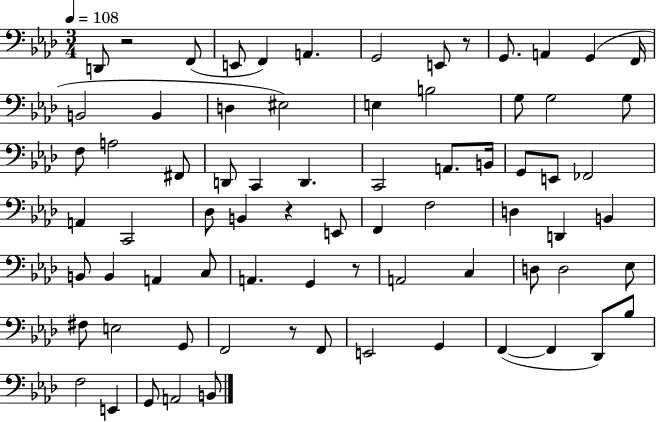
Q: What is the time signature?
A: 3/4